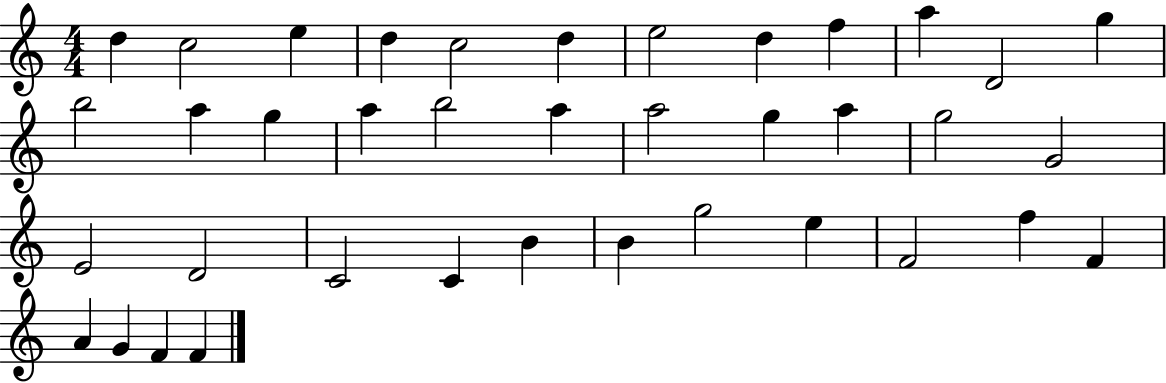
X:1
T:
M:4/4
L:1/8
K:C
d2 c4 e2 | d2 c4 d2 | e4 d2 f2 | a2 D4 g2 |
b4 a2 g2 | a2 b4 a2 | a4 g2 a2 | g4 G4 |
E4 D4 | C4 C2 B2 | B2 g4 e2 | F4 f2 F2 |
A2 G2 F2 F2 |]